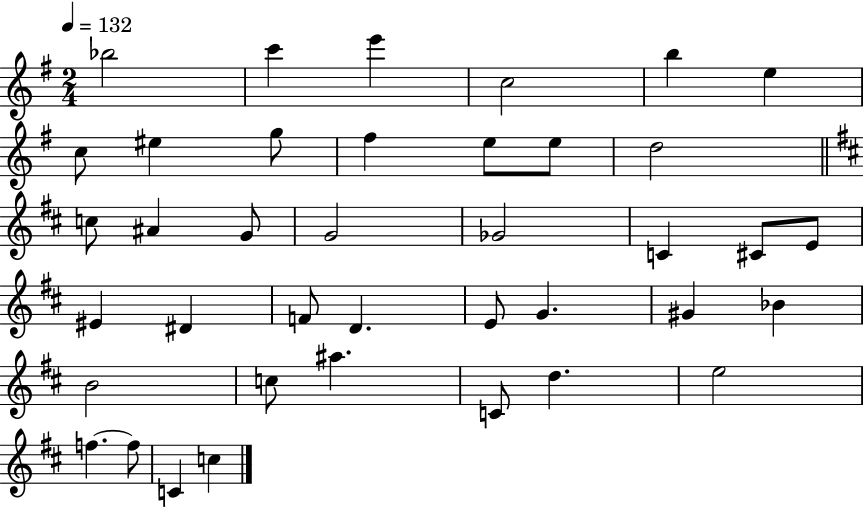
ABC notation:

X:1
T:
M:2/4
L:1/8
Q:1/4=132
K:G
_b4 | c'2 e'2 | c4 | b2 e2 |
c ^e2 g | f2 e e | d4 ||
K:D
=c ^A2 G | G4 | _G4 | =C2 ^C E |
^E2 ^D2 | =F D3 | E G3 | ^G2 _B2 |
B4 | =c ^a3 | =C d3 | e4 |
=f3- =f | =C2 =c2 |]